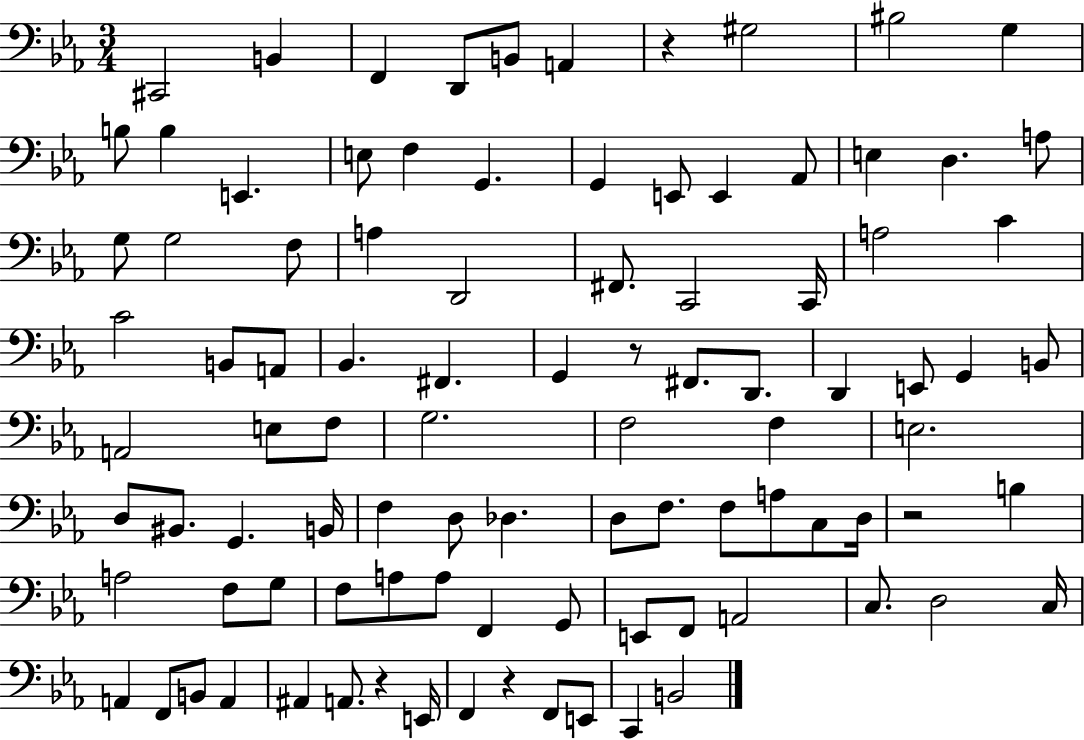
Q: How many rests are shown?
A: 5